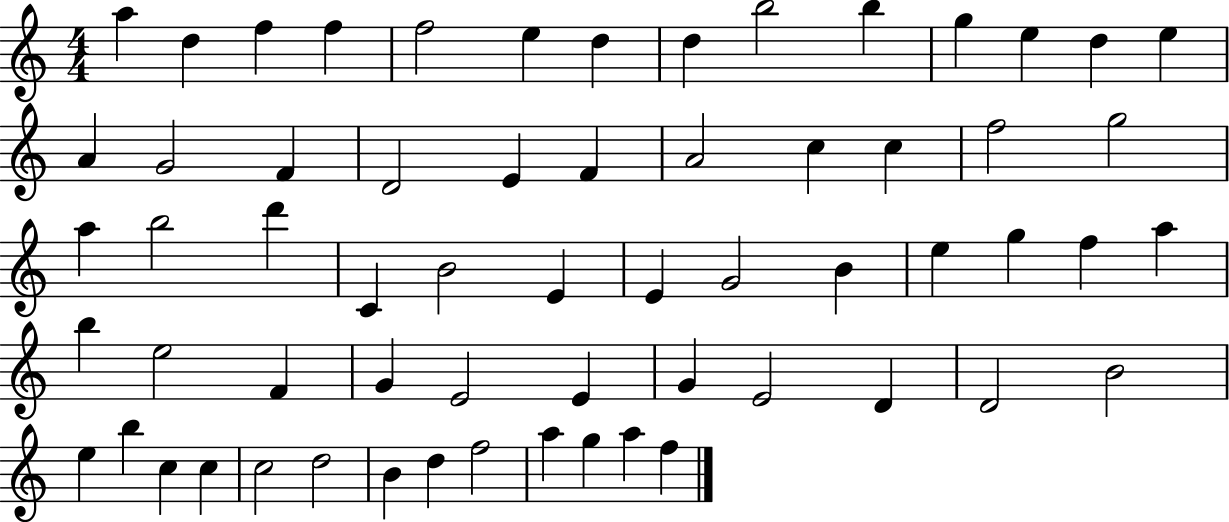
{
  \clef treble
  \numericTimeSignature
  \time 4/4
  \key c \major
  a''4 d''4 f''4 f''4 | f''2 e''4 d''4 | d''4 b''2 b''4 | g''4 e''4 d''4 e''4 | \break a'4 g'2 f'4 | d'2 e'4 f'4 | a'2 c''4 c''4 | f''2 g''2 | \break a''4 b''2 d'''4 | c'4 b'2 e'4 | e'4 g'2 b'4 | e''4 g''4 f''4 a''4 | \break b''4 e''2 f'4 | g'4 e'2 e'4 | g'4 e'2 d'4 | d'2 b'2 | \break e''4 b''4 c''4 c''4 | c''2 d''2 | b'4 d''4 f''2 | a''4 g''4 a''4 f''4 | \break \bar "|."
}